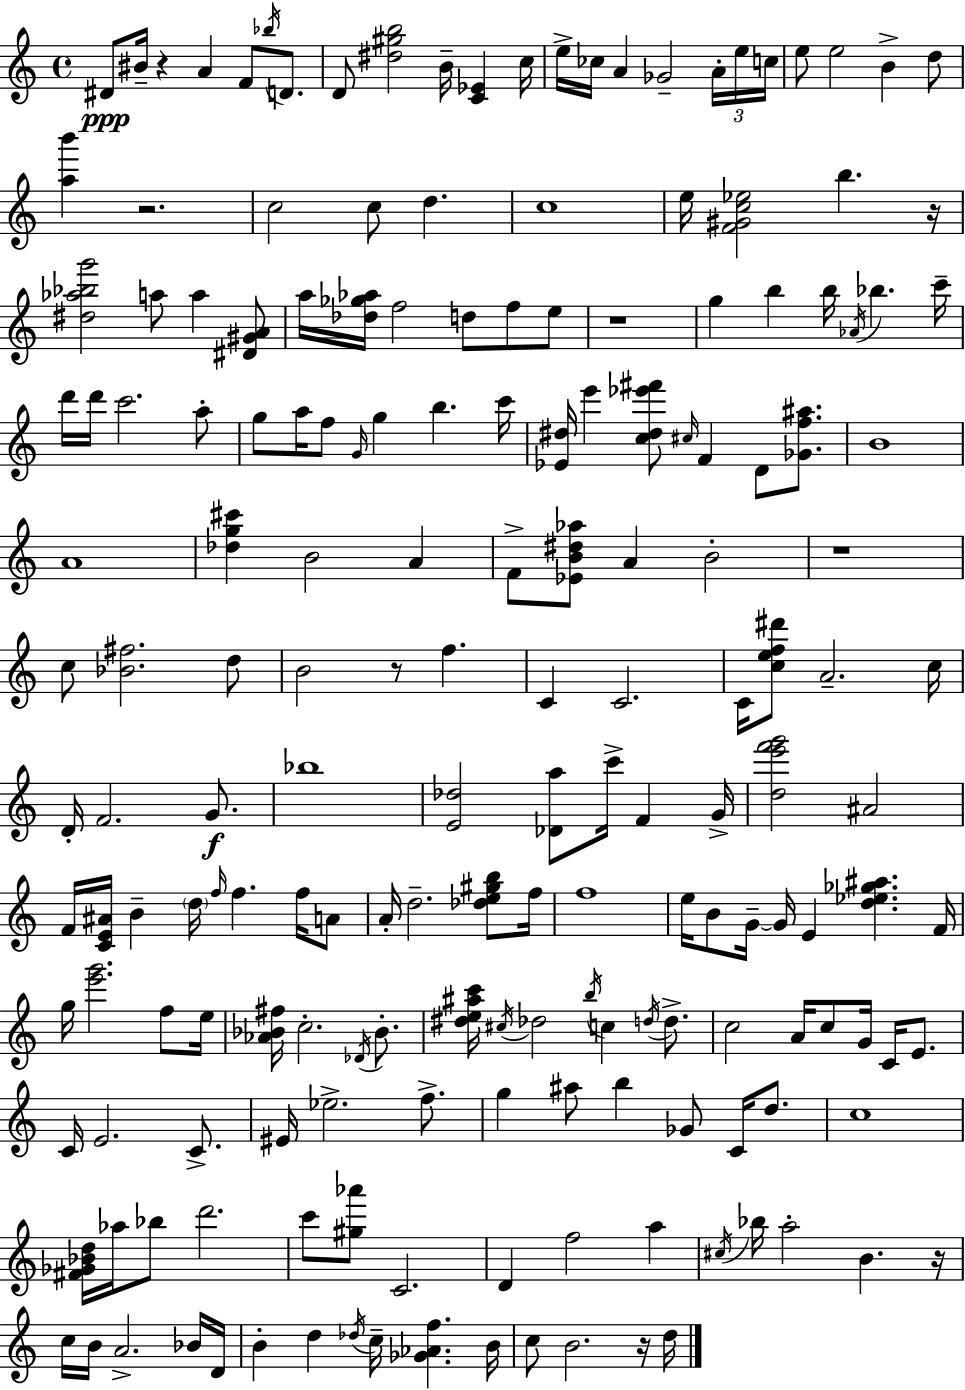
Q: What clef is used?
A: treble